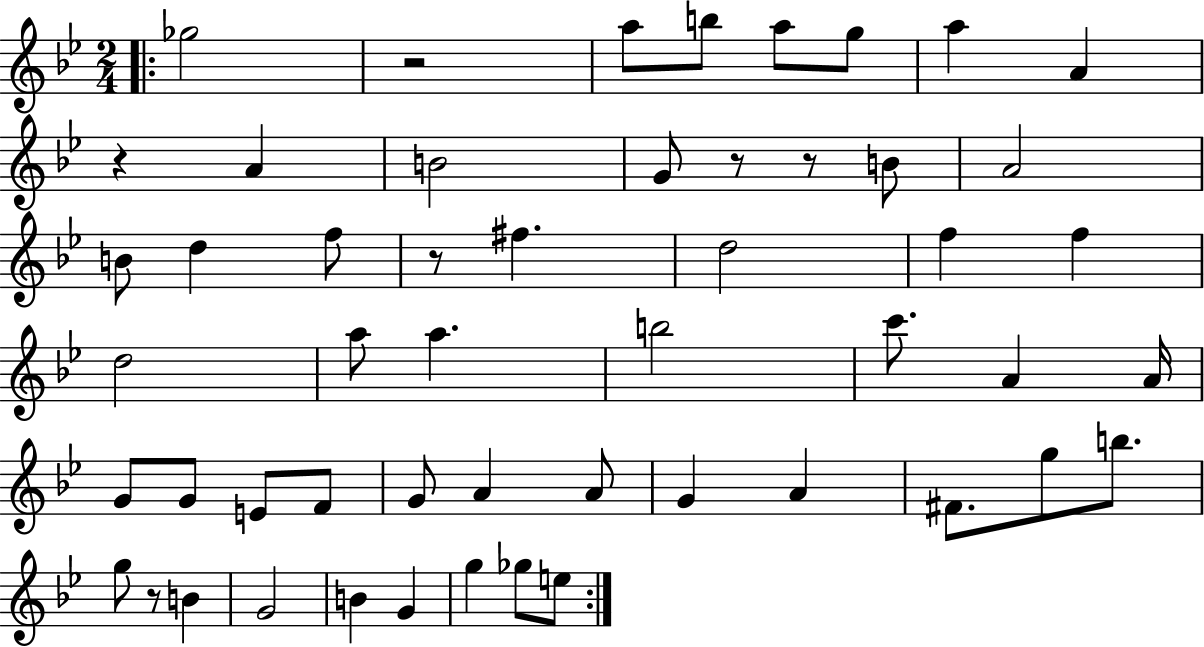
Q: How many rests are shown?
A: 6